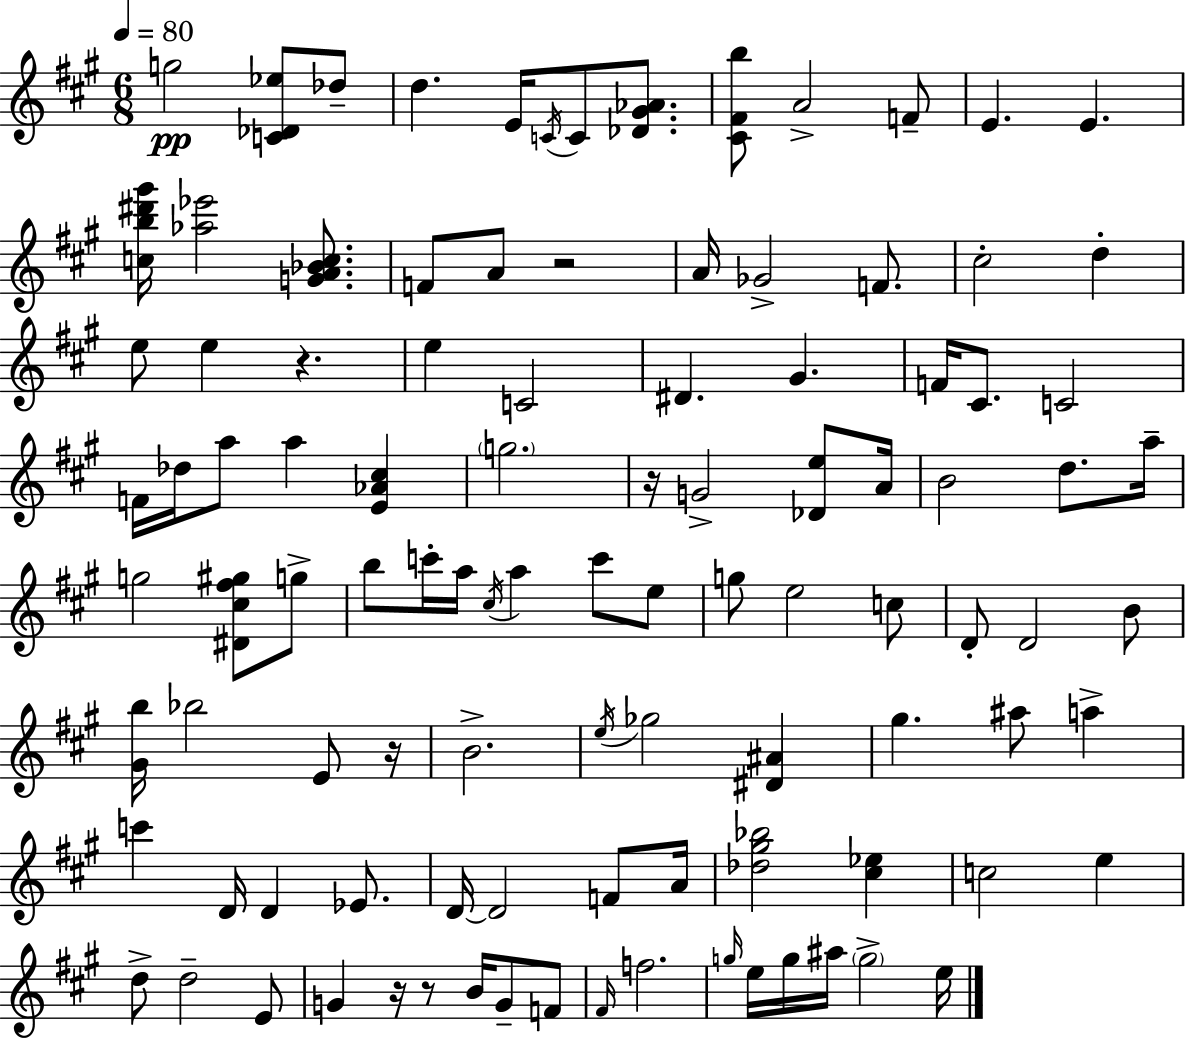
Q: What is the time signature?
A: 6/8